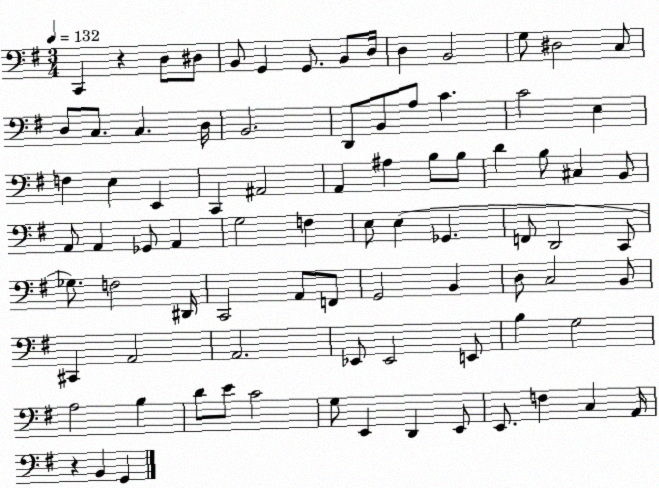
X:1
T:
M:3/4
L:1/8
Q:1/4=132
K:G clef=bass
C,,2 z2 D, ^D, | B,, G,,2 G,,3/2 B,, D,/2 | D,2 B,,4 | G, ^D,4 C, |
D, C,3/2 C,3 D,/2 | B,,6 | D,, B,, A, C3 | C4 E,2 |
=F,2 E,2 E,,2 | C,,2 ^A,,4 | A,,2 ^A,2 B, B, | D2 B, ^C,2 B,, |
A,, A,,2 _G,, A,,2 | G,4 =F,2 | E, (E,2 _G,,3 | =F,, D,,4 C,, |
_G,3/2) =F,4 ^D,,/2 | C,,4 A,, =F,, | G,,4 B,,2 | D, C,4 B,, |
^C,,2 A,,4 | A,,6 | _E,, _E,,4 =E,, | B,2 G,4 |
A,4 B,2 | D E C4 | G, E,,2 D,,2 E,, | E,,3/2 =F,2 C,2 A,,/2 |
z2 B,,2 G,,2 |]